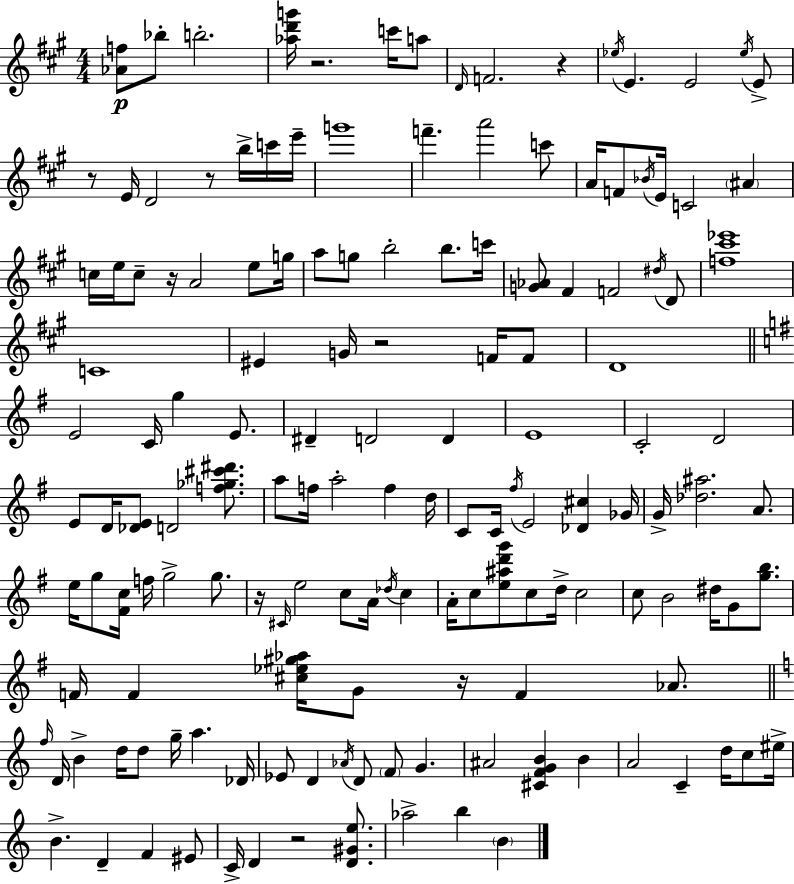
{
  \clef treble
  \numericTimeSignature
  \time 4/4
  \key a \major
  <aes' f''>8\p bes''8-. b''2.-. | <aes'' d''' g'''>16 r2. c'''16 a''8 | \grace { d'16 } f'2. r4 | \acciaccatura { ees''16 } e'4. e'2 \acciaccatura { ees''16 } e'8-> | \break r8 e'16 d'2 r8 b''16-> c'''16 e'''16-- | g'''1 | f'''4.-- a'''2 c'''8 | a'16 f'8 \acciaccatura { bes'16 } e'16 c'2 \parenthesize ais'4 | \break c''16 e''16 c''8-- r16 a'2 e''8 g''16 | a''8 g''8 b''2-. b''8. c'''16 | <g' aes'>8 fis'4 f'2 \acciaccatura { dis''16 } d'8 | <f'' cis''' ees'''>1 | \break c'1 | eis'4 g'16 r2 f'16 f'8 | d'1 | \bar "||" \break \key g \major e'2 c'16 g''4 e'8. | dis'4-- d'2 d'4 | e'1 | c'2-. d'2 | \break e'8 d'16 <des' e'>8 d'2 <f'' ges'' cis''' dis'''>8. | a''8 f''16 a''2-. f''4 d''16 | c'8 c'16 \acciaccatura { fis''16 } e'2 <des' cis''>4 ges'16 | g'16-> <des'' ais''>2. a'8. | \break e''16 g''8 <fis' c''>16 f''16 g''2-> g''8. | r16 \grace { cis'16 } e''2 c''8 a'16 \acciaccatura { des''16 } c''4 | a'16-. c''8 <e'' ais'' d''' g'''>8 c''8 d''16-> c''2 | c''8 b'2 dis''16 g'8 <g'' b''>8. | \break f'16 f'4 <cis'' ees'' gis'' aes''>16 g'8 r16 f'4 aes'8. | \bar "||" \break \key c \major \grace { f''16 } d'16 b'4-> d''16 d''8 g''16-- a''4. des'16 | ees'8 d'4 \acciaccatura { aes'16 } d'8 \parenthesize f'8 g'4. | ais'2 <cis' f' g' b'>4 b'4 | a'2 c'4-- d''16 c''8 eis''16-> | \break b'4.-> d'4-- f'4 eis'8 | c'16-> d'4 r2 <d' gis' e''>8. | aes''2-> b''4 \parenthesize b'4 | \bar "|."
}